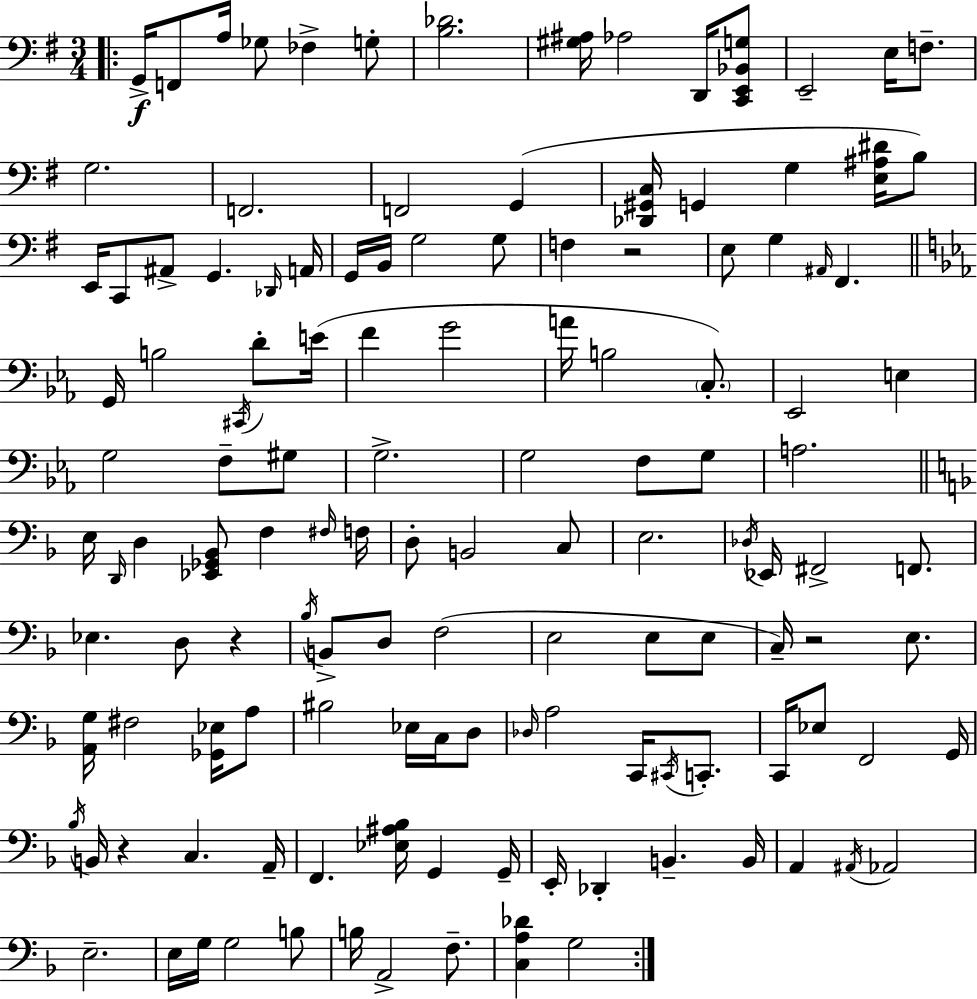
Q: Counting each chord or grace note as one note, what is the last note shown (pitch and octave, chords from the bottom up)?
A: G3